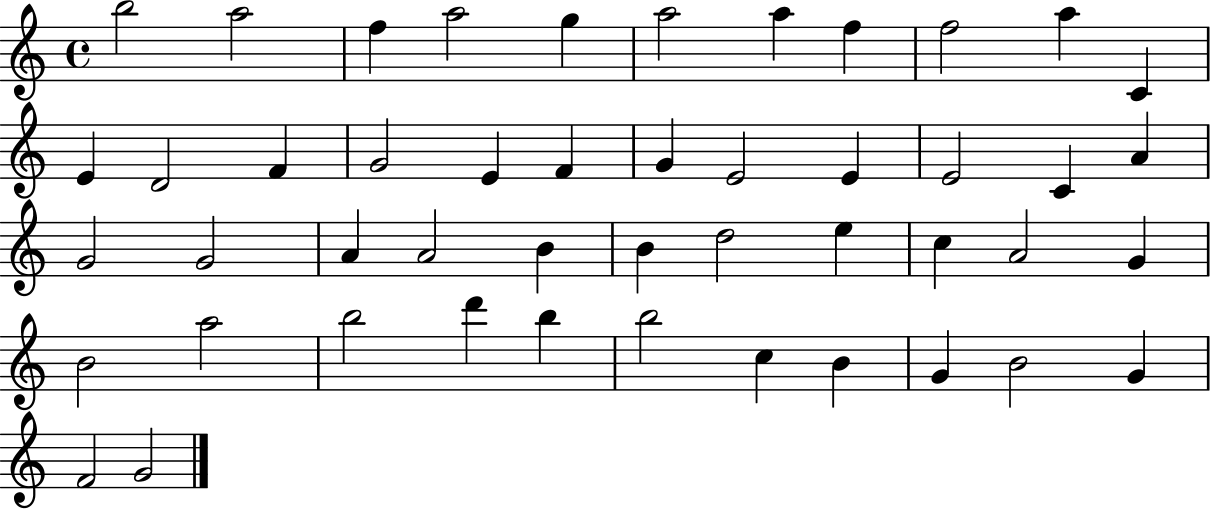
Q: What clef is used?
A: treble